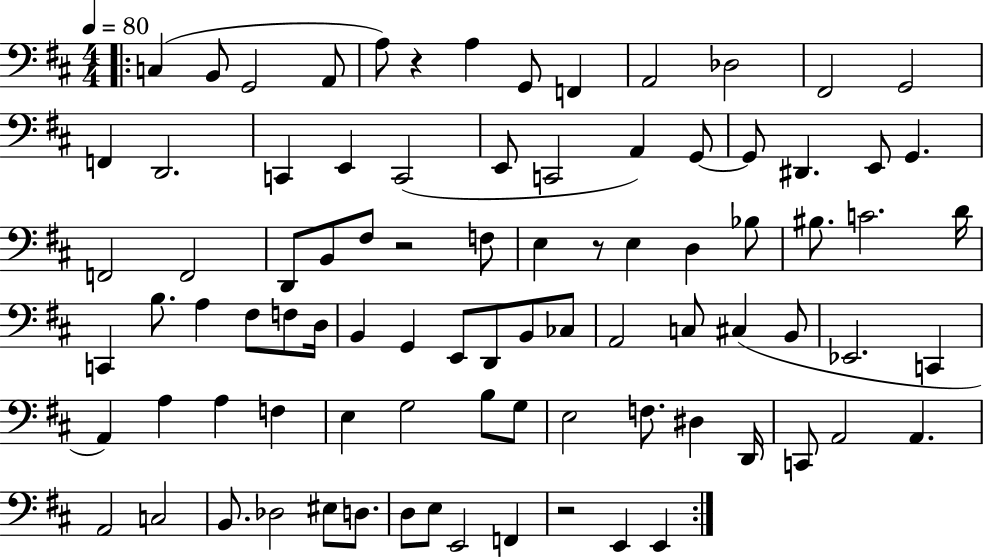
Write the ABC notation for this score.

X:1
T:
M:4/4
L:1/8
Q:1/4=80
K:D clef=bass
|: (=C,2 B,, G,,4 A,, | A,) z2 A,2 G,, =F,,2 | A,,4 _D,4 | F,,4 G,,4 |
=F,,2 D,,6 | =C,,2 E,,2 (=C,,4 | E,, =C,,4 A,,2) G,,- | G,, ^D,,3 E,, G,,3 |
=F,,4 =F,,4 | D,, B,, F, z4 =F, | E,2 z E,2 D,2 _B, | ^B,3/2 =C6 D/2 |
=C,,2 B,3/2 A,2 F, =F, D,/2 | B,,2 G,,2 E,, D,, B,, _C, | A,,4 =C, (^C,2 B,, | _E,,6 =C,,2 |
A,,2) A,2 A,2 =F,2 | E,2 G,4 B, G, | E,4 =F,3/2 ^D,2 =D,,/2 | =C,, A,,4 A,,3 |
A,,4 =C,4 | B,,3/2 _D,4 ^E, =D,3/2 | D, E, E,,4 =F,,2 | z4 E,,2 E,,2 :|